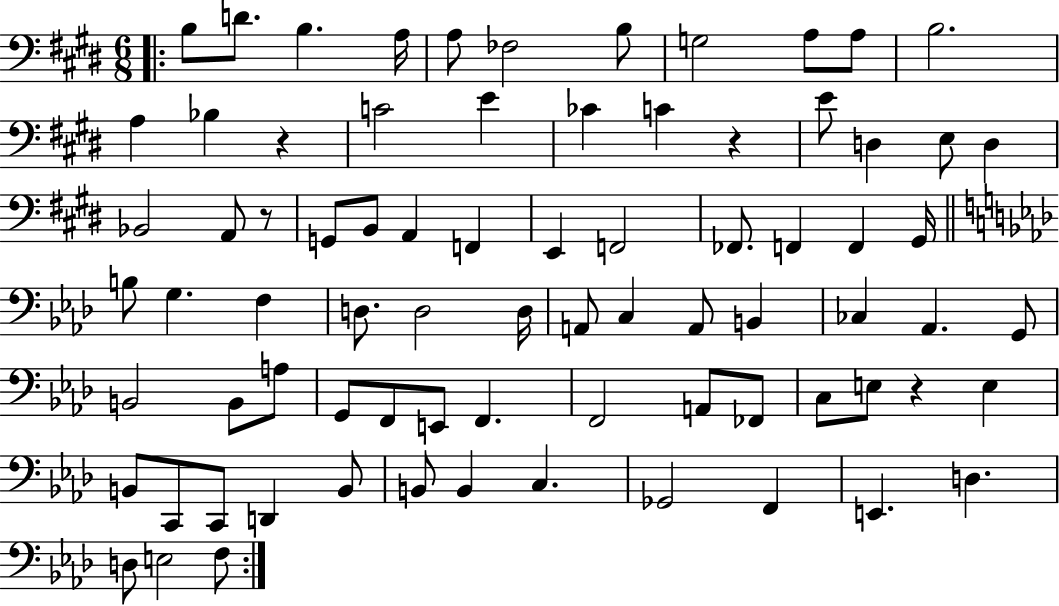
B3/e D4/e. B3/q. A3/s A3/e Fb3/h B3/e G3/h A3/e A3/e B3/h. A3/q Bb3/q R/q C4/h E4/q Cb4/q C4/q R/q E4/e D3/q E3/e D3/q Bb2/h A2/e R/e G2/e B2/e A2/q F2/q E2/q F2/h Fb2/e. F2/q F2/q G#2/s B3/e G3/q. F3/q D3/e. D3/h D3/s A2/e C3/q A2/e B2/q Cb3/q Ab2/q. G2/e B2/h B2/e A3/e G2/e F2/e E2/e F2/q. F2/h A2/e Fb2/e C3/e E3/e R/q E3/q B2/e C2/e C2/e D2/q B2/e B2/e B2/q C3/q. Gb2/h F2/q E2/q. D3/q. D3/e E3/h F3/e